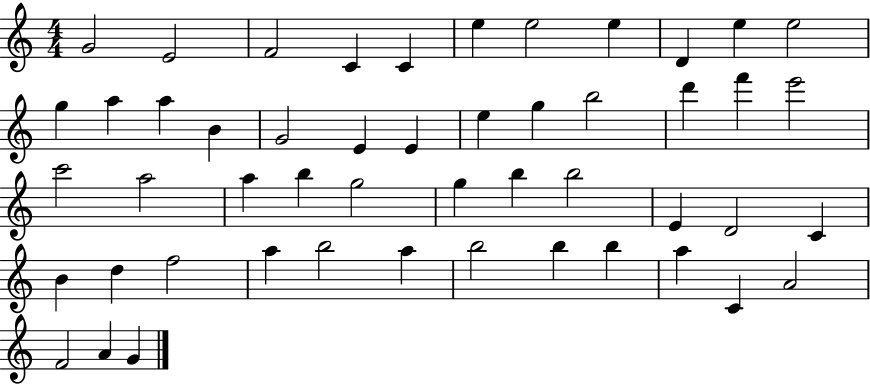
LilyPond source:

{
  \clef treble
  \numericTimeSignature
  \time 4/4
  \key c \major
  g'2 e'2 | f'2 c'4 c'4 | e''4 e''2 e''4 | d'4 e''4 e''2 | \break g''4 a''4 a''4 b'4 | g'2 e'4 e'4 | e''4 g''4 b''2 | d'''4 f'''4 e'''2 | \break c'''2 a''2 | a''4 b''4 g''2 | g''4 b''4 b''2 | e'4 d'2 c'4 | \break b'4 d''4 f''2 | a''4 b''2 a''4 | b''2 b''4 b''4 | a''4 c'4 a'2 | \break f'2 a'4 g'4 | \bar "|."
}